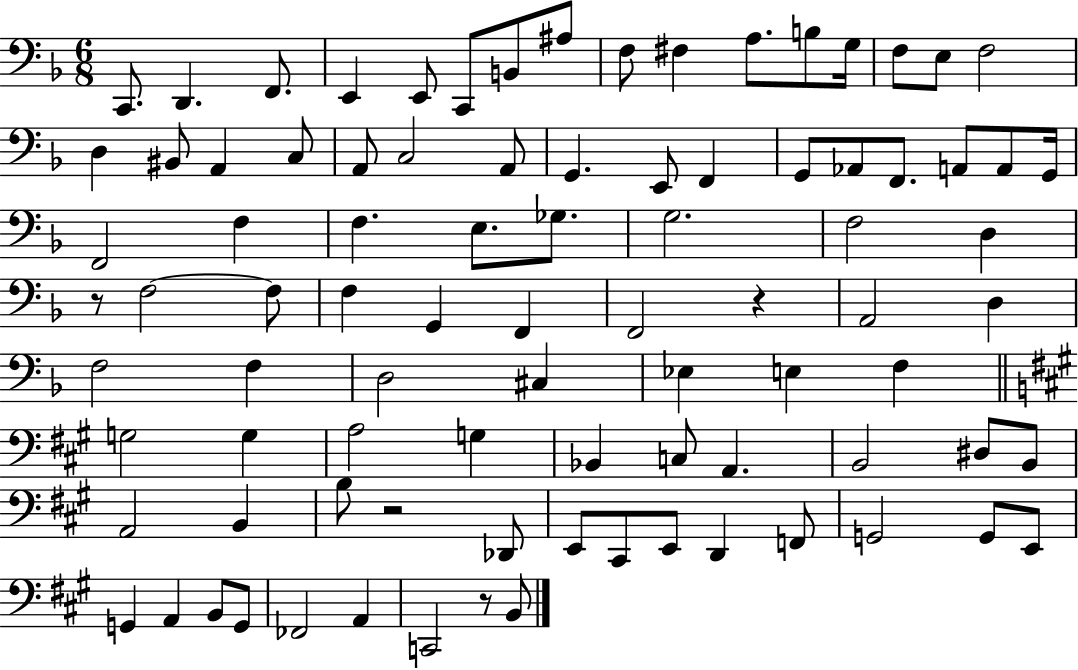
X:1
T:
M:6/8
L:1/8
K:F clef=bass
C,,3/2 D,,3 F,,3/2 | E,,2 E,, C,, =B,, ^A, | F, ^F,2 A,3/2 =B, G,/2 | F, E, F,4 |
D,2 ^B,, A,,2 C, | A,, C,4 A,, | G,,3 E,, F,,2 | G,, _A,, F,,3/2 =A,, =A,, G,,/2 |
F,,4 F,2 | F,3 E,3/2 _G,3/2 | G,6 | F,4 D,2 |
z F,4- F, | F,2 G,,2 F,,2 | F,,4 z2 | A,,4 D,2 |
F,4 F,2 | D,4 ^C,2 | _E,2 =E,2 F,2 ||
K:A clef=bass
=G,4 =G,2 | A,4 =G,2 | _B,,2 =C, A,,3 | B,,4 ^D, B,, |
A,,4 B,,2 | B, z4 _D,, | E,, C,, E,, D,,2 =F,, | =G,,4 =G,, E,, |
=G,,2 A,,2 B,, =G,, | _F,,4 A,,2 | =C,,4 z B,, |]